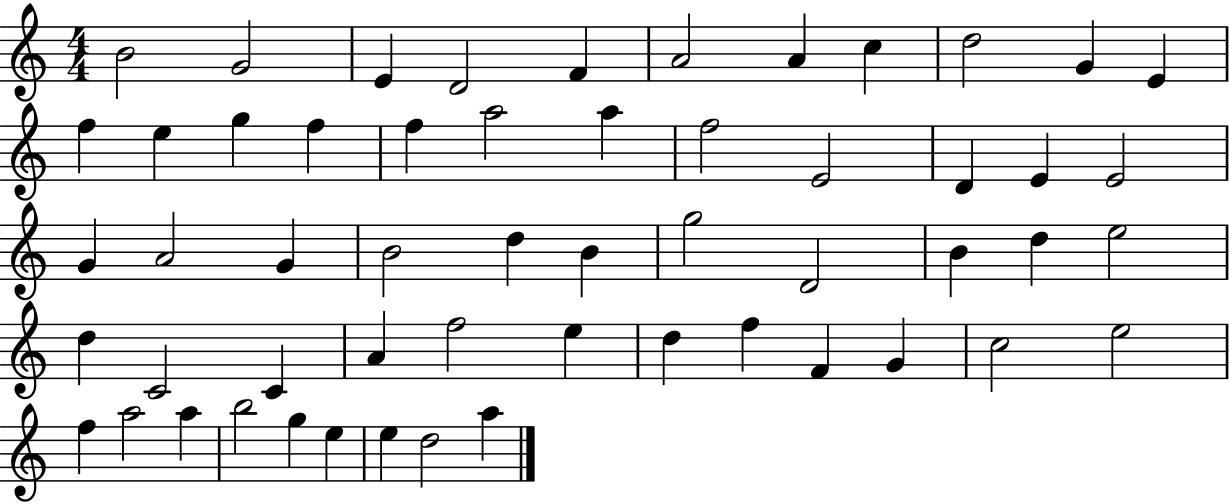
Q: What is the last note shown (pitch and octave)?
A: A5